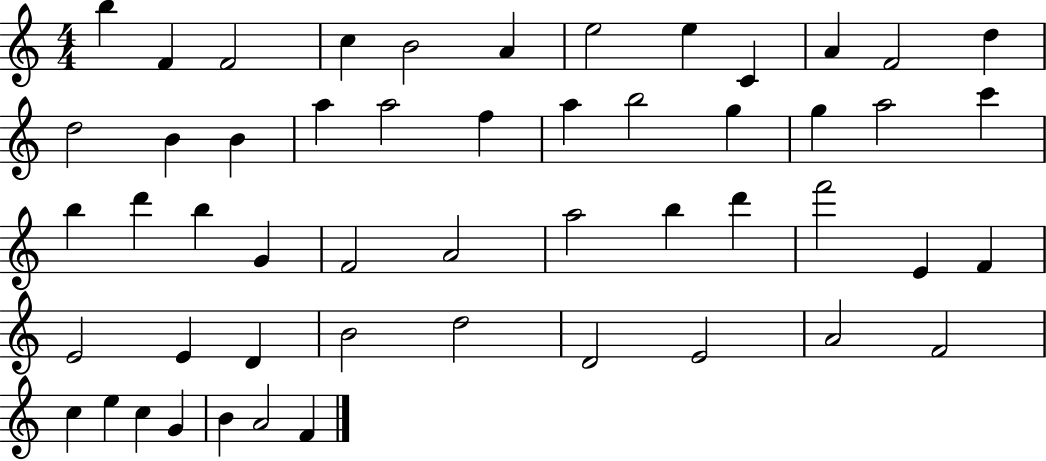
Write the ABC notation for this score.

X:1
T:
M:4/4
L:1/8
K:C
b2 F2 F4 | c2 B4 A2 | e4 e2 C2 | A2 F4 d2 |
d4 B2 B2 | a2 a4 f2 | a2 b4 g2 | g2 a4 c'2 |
b2 d'2 b2 G2 | F4 A4 | a4 b2 d'2 | f'4 E2 F2 |
E4 E2 D2 | B4 d4 | D4 E4 | A4 F4 |
c2 e2 c2 G2 | B2 A4 F2 |]